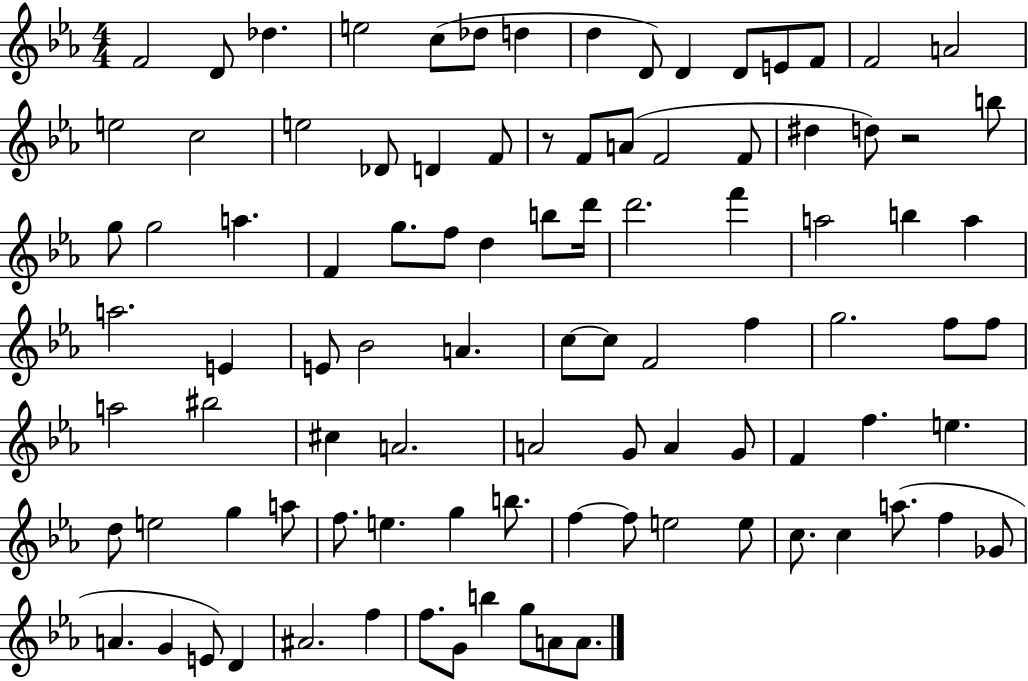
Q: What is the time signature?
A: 4/4